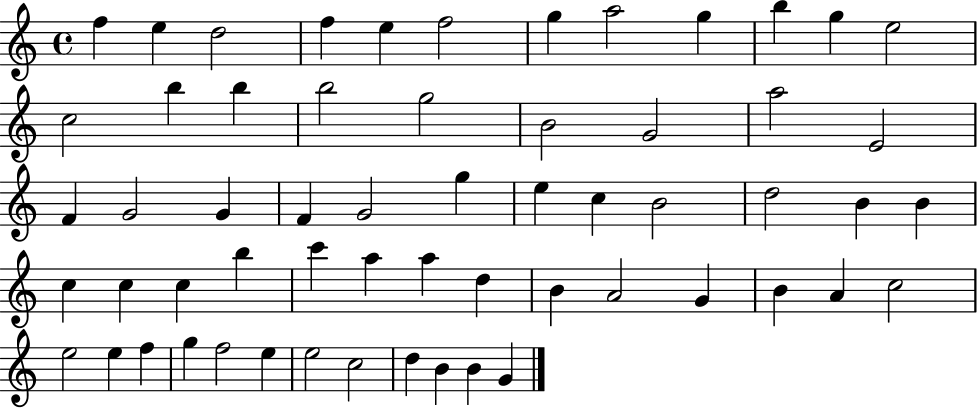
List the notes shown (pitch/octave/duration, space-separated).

F5/q E5/q D5/h F5/q E5/q F5/h G5/q A5/h G5/q B5/q G5/q E5/h C5/h B5/q B5/q B5/h G5/h B4/h G4/h A5/h E4/h F4/q G4/h G4/q F4/q G4/h G5/q E5/q C5/q B4/h D5/h B4/q B4/q C5/q C5/q C5/q B5/q C6/q A5/q A5/q D5/q B4/q A4/h G4/q B4/q A4/q C5/h E5/h E5/q F5/q G5/q F5/h E5/q E5/h C5/h D5/q B4/q B4/q G4/q